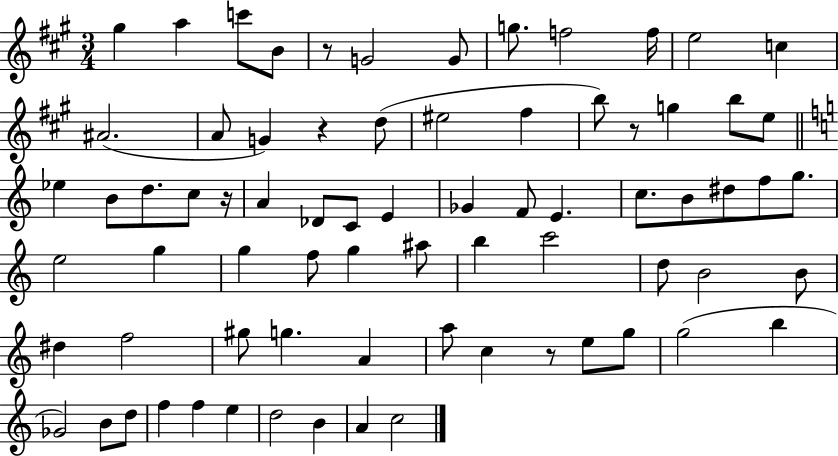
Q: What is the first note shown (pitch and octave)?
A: G#5